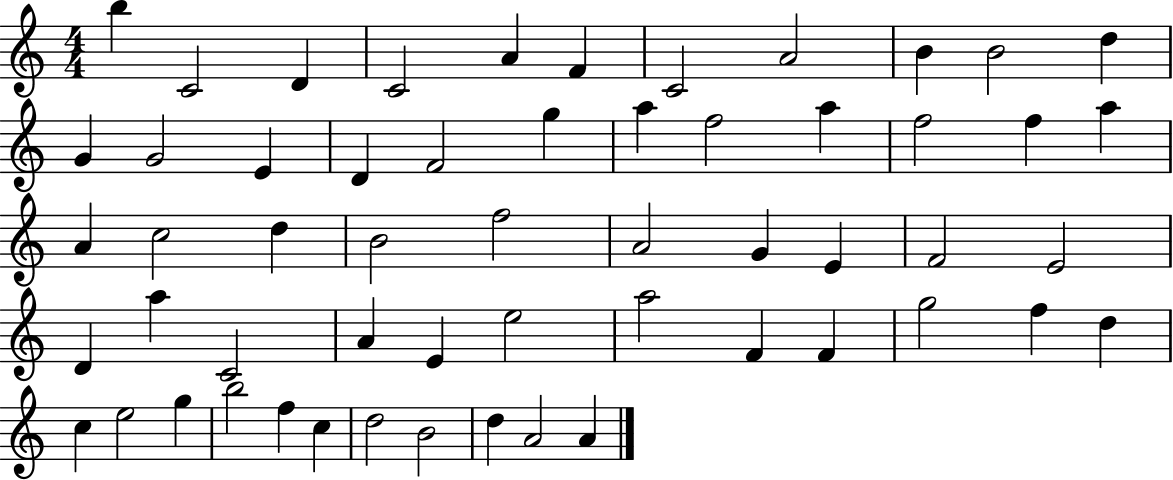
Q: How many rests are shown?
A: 0